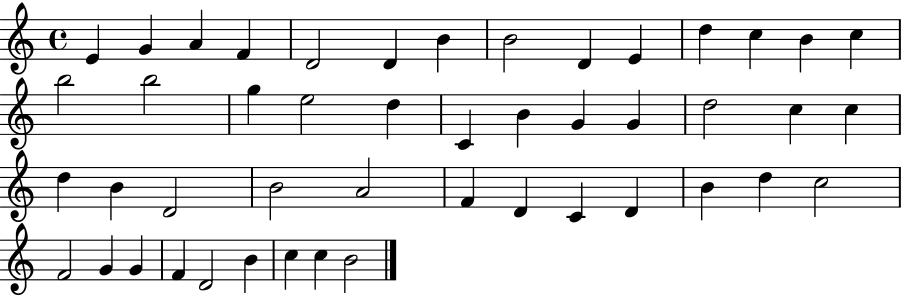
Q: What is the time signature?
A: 4/4